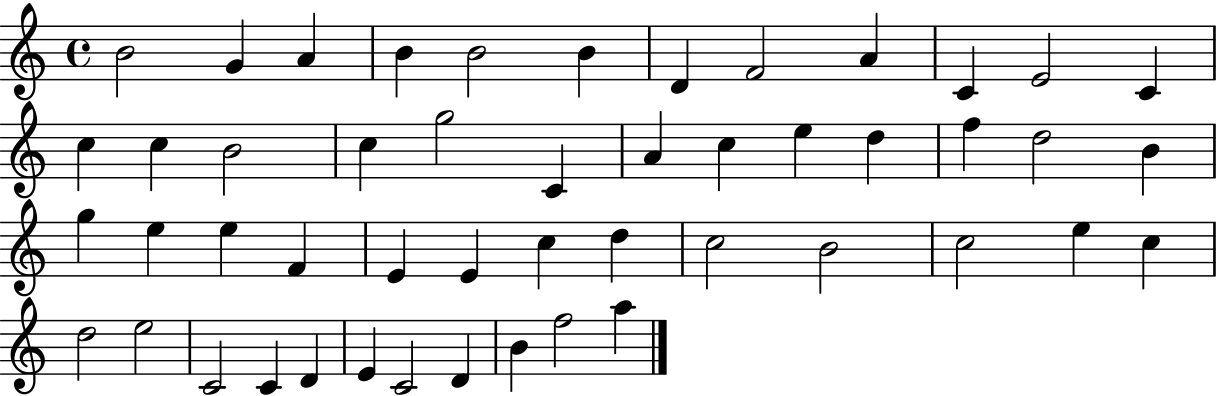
X:1
T:
M:C
L:1/8
K:C
B4 G2 A2 | B2 B4 B2 | D2 F4 A2 | C2 E4 C2 |
c2 c2 B4 | c2 g4 C2 | A2 c2 e2 d2 | f2 d4 B2 |
g2 e2 e2 F2 | E2 E2 c2 d2 | c4 B4 | c4 e2 c2 |
d4 e4 | C4 C2 D2 | E2 C4 D2 | B2 f4 a2 |]